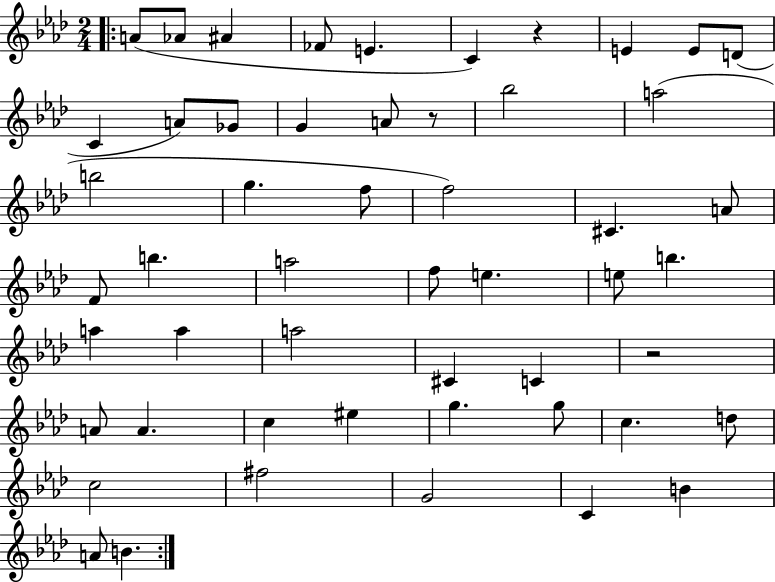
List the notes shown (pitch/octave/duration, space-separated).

A4/e Ab4/e A#4/q Fb4/e E4/q. C4/q R/q E4/q E4/e D4/e C4/q A4/e Gb4/e G4/q A4/e R/e Bb5/h A5/h B5/h G5/q. F5/e F5/h C#4/q. A4/e F4/e B5/q. A5/h F5/e E5/q. E5/e B5/q. A5/q A5/q A5/h C#4/q C4/q R/h A4/e A4/q. C5/q E#5/q G5/q. G5/e C5/q. D5/e C5/h F#5/h G4/h C4/q B4/q A4/e B4/q.